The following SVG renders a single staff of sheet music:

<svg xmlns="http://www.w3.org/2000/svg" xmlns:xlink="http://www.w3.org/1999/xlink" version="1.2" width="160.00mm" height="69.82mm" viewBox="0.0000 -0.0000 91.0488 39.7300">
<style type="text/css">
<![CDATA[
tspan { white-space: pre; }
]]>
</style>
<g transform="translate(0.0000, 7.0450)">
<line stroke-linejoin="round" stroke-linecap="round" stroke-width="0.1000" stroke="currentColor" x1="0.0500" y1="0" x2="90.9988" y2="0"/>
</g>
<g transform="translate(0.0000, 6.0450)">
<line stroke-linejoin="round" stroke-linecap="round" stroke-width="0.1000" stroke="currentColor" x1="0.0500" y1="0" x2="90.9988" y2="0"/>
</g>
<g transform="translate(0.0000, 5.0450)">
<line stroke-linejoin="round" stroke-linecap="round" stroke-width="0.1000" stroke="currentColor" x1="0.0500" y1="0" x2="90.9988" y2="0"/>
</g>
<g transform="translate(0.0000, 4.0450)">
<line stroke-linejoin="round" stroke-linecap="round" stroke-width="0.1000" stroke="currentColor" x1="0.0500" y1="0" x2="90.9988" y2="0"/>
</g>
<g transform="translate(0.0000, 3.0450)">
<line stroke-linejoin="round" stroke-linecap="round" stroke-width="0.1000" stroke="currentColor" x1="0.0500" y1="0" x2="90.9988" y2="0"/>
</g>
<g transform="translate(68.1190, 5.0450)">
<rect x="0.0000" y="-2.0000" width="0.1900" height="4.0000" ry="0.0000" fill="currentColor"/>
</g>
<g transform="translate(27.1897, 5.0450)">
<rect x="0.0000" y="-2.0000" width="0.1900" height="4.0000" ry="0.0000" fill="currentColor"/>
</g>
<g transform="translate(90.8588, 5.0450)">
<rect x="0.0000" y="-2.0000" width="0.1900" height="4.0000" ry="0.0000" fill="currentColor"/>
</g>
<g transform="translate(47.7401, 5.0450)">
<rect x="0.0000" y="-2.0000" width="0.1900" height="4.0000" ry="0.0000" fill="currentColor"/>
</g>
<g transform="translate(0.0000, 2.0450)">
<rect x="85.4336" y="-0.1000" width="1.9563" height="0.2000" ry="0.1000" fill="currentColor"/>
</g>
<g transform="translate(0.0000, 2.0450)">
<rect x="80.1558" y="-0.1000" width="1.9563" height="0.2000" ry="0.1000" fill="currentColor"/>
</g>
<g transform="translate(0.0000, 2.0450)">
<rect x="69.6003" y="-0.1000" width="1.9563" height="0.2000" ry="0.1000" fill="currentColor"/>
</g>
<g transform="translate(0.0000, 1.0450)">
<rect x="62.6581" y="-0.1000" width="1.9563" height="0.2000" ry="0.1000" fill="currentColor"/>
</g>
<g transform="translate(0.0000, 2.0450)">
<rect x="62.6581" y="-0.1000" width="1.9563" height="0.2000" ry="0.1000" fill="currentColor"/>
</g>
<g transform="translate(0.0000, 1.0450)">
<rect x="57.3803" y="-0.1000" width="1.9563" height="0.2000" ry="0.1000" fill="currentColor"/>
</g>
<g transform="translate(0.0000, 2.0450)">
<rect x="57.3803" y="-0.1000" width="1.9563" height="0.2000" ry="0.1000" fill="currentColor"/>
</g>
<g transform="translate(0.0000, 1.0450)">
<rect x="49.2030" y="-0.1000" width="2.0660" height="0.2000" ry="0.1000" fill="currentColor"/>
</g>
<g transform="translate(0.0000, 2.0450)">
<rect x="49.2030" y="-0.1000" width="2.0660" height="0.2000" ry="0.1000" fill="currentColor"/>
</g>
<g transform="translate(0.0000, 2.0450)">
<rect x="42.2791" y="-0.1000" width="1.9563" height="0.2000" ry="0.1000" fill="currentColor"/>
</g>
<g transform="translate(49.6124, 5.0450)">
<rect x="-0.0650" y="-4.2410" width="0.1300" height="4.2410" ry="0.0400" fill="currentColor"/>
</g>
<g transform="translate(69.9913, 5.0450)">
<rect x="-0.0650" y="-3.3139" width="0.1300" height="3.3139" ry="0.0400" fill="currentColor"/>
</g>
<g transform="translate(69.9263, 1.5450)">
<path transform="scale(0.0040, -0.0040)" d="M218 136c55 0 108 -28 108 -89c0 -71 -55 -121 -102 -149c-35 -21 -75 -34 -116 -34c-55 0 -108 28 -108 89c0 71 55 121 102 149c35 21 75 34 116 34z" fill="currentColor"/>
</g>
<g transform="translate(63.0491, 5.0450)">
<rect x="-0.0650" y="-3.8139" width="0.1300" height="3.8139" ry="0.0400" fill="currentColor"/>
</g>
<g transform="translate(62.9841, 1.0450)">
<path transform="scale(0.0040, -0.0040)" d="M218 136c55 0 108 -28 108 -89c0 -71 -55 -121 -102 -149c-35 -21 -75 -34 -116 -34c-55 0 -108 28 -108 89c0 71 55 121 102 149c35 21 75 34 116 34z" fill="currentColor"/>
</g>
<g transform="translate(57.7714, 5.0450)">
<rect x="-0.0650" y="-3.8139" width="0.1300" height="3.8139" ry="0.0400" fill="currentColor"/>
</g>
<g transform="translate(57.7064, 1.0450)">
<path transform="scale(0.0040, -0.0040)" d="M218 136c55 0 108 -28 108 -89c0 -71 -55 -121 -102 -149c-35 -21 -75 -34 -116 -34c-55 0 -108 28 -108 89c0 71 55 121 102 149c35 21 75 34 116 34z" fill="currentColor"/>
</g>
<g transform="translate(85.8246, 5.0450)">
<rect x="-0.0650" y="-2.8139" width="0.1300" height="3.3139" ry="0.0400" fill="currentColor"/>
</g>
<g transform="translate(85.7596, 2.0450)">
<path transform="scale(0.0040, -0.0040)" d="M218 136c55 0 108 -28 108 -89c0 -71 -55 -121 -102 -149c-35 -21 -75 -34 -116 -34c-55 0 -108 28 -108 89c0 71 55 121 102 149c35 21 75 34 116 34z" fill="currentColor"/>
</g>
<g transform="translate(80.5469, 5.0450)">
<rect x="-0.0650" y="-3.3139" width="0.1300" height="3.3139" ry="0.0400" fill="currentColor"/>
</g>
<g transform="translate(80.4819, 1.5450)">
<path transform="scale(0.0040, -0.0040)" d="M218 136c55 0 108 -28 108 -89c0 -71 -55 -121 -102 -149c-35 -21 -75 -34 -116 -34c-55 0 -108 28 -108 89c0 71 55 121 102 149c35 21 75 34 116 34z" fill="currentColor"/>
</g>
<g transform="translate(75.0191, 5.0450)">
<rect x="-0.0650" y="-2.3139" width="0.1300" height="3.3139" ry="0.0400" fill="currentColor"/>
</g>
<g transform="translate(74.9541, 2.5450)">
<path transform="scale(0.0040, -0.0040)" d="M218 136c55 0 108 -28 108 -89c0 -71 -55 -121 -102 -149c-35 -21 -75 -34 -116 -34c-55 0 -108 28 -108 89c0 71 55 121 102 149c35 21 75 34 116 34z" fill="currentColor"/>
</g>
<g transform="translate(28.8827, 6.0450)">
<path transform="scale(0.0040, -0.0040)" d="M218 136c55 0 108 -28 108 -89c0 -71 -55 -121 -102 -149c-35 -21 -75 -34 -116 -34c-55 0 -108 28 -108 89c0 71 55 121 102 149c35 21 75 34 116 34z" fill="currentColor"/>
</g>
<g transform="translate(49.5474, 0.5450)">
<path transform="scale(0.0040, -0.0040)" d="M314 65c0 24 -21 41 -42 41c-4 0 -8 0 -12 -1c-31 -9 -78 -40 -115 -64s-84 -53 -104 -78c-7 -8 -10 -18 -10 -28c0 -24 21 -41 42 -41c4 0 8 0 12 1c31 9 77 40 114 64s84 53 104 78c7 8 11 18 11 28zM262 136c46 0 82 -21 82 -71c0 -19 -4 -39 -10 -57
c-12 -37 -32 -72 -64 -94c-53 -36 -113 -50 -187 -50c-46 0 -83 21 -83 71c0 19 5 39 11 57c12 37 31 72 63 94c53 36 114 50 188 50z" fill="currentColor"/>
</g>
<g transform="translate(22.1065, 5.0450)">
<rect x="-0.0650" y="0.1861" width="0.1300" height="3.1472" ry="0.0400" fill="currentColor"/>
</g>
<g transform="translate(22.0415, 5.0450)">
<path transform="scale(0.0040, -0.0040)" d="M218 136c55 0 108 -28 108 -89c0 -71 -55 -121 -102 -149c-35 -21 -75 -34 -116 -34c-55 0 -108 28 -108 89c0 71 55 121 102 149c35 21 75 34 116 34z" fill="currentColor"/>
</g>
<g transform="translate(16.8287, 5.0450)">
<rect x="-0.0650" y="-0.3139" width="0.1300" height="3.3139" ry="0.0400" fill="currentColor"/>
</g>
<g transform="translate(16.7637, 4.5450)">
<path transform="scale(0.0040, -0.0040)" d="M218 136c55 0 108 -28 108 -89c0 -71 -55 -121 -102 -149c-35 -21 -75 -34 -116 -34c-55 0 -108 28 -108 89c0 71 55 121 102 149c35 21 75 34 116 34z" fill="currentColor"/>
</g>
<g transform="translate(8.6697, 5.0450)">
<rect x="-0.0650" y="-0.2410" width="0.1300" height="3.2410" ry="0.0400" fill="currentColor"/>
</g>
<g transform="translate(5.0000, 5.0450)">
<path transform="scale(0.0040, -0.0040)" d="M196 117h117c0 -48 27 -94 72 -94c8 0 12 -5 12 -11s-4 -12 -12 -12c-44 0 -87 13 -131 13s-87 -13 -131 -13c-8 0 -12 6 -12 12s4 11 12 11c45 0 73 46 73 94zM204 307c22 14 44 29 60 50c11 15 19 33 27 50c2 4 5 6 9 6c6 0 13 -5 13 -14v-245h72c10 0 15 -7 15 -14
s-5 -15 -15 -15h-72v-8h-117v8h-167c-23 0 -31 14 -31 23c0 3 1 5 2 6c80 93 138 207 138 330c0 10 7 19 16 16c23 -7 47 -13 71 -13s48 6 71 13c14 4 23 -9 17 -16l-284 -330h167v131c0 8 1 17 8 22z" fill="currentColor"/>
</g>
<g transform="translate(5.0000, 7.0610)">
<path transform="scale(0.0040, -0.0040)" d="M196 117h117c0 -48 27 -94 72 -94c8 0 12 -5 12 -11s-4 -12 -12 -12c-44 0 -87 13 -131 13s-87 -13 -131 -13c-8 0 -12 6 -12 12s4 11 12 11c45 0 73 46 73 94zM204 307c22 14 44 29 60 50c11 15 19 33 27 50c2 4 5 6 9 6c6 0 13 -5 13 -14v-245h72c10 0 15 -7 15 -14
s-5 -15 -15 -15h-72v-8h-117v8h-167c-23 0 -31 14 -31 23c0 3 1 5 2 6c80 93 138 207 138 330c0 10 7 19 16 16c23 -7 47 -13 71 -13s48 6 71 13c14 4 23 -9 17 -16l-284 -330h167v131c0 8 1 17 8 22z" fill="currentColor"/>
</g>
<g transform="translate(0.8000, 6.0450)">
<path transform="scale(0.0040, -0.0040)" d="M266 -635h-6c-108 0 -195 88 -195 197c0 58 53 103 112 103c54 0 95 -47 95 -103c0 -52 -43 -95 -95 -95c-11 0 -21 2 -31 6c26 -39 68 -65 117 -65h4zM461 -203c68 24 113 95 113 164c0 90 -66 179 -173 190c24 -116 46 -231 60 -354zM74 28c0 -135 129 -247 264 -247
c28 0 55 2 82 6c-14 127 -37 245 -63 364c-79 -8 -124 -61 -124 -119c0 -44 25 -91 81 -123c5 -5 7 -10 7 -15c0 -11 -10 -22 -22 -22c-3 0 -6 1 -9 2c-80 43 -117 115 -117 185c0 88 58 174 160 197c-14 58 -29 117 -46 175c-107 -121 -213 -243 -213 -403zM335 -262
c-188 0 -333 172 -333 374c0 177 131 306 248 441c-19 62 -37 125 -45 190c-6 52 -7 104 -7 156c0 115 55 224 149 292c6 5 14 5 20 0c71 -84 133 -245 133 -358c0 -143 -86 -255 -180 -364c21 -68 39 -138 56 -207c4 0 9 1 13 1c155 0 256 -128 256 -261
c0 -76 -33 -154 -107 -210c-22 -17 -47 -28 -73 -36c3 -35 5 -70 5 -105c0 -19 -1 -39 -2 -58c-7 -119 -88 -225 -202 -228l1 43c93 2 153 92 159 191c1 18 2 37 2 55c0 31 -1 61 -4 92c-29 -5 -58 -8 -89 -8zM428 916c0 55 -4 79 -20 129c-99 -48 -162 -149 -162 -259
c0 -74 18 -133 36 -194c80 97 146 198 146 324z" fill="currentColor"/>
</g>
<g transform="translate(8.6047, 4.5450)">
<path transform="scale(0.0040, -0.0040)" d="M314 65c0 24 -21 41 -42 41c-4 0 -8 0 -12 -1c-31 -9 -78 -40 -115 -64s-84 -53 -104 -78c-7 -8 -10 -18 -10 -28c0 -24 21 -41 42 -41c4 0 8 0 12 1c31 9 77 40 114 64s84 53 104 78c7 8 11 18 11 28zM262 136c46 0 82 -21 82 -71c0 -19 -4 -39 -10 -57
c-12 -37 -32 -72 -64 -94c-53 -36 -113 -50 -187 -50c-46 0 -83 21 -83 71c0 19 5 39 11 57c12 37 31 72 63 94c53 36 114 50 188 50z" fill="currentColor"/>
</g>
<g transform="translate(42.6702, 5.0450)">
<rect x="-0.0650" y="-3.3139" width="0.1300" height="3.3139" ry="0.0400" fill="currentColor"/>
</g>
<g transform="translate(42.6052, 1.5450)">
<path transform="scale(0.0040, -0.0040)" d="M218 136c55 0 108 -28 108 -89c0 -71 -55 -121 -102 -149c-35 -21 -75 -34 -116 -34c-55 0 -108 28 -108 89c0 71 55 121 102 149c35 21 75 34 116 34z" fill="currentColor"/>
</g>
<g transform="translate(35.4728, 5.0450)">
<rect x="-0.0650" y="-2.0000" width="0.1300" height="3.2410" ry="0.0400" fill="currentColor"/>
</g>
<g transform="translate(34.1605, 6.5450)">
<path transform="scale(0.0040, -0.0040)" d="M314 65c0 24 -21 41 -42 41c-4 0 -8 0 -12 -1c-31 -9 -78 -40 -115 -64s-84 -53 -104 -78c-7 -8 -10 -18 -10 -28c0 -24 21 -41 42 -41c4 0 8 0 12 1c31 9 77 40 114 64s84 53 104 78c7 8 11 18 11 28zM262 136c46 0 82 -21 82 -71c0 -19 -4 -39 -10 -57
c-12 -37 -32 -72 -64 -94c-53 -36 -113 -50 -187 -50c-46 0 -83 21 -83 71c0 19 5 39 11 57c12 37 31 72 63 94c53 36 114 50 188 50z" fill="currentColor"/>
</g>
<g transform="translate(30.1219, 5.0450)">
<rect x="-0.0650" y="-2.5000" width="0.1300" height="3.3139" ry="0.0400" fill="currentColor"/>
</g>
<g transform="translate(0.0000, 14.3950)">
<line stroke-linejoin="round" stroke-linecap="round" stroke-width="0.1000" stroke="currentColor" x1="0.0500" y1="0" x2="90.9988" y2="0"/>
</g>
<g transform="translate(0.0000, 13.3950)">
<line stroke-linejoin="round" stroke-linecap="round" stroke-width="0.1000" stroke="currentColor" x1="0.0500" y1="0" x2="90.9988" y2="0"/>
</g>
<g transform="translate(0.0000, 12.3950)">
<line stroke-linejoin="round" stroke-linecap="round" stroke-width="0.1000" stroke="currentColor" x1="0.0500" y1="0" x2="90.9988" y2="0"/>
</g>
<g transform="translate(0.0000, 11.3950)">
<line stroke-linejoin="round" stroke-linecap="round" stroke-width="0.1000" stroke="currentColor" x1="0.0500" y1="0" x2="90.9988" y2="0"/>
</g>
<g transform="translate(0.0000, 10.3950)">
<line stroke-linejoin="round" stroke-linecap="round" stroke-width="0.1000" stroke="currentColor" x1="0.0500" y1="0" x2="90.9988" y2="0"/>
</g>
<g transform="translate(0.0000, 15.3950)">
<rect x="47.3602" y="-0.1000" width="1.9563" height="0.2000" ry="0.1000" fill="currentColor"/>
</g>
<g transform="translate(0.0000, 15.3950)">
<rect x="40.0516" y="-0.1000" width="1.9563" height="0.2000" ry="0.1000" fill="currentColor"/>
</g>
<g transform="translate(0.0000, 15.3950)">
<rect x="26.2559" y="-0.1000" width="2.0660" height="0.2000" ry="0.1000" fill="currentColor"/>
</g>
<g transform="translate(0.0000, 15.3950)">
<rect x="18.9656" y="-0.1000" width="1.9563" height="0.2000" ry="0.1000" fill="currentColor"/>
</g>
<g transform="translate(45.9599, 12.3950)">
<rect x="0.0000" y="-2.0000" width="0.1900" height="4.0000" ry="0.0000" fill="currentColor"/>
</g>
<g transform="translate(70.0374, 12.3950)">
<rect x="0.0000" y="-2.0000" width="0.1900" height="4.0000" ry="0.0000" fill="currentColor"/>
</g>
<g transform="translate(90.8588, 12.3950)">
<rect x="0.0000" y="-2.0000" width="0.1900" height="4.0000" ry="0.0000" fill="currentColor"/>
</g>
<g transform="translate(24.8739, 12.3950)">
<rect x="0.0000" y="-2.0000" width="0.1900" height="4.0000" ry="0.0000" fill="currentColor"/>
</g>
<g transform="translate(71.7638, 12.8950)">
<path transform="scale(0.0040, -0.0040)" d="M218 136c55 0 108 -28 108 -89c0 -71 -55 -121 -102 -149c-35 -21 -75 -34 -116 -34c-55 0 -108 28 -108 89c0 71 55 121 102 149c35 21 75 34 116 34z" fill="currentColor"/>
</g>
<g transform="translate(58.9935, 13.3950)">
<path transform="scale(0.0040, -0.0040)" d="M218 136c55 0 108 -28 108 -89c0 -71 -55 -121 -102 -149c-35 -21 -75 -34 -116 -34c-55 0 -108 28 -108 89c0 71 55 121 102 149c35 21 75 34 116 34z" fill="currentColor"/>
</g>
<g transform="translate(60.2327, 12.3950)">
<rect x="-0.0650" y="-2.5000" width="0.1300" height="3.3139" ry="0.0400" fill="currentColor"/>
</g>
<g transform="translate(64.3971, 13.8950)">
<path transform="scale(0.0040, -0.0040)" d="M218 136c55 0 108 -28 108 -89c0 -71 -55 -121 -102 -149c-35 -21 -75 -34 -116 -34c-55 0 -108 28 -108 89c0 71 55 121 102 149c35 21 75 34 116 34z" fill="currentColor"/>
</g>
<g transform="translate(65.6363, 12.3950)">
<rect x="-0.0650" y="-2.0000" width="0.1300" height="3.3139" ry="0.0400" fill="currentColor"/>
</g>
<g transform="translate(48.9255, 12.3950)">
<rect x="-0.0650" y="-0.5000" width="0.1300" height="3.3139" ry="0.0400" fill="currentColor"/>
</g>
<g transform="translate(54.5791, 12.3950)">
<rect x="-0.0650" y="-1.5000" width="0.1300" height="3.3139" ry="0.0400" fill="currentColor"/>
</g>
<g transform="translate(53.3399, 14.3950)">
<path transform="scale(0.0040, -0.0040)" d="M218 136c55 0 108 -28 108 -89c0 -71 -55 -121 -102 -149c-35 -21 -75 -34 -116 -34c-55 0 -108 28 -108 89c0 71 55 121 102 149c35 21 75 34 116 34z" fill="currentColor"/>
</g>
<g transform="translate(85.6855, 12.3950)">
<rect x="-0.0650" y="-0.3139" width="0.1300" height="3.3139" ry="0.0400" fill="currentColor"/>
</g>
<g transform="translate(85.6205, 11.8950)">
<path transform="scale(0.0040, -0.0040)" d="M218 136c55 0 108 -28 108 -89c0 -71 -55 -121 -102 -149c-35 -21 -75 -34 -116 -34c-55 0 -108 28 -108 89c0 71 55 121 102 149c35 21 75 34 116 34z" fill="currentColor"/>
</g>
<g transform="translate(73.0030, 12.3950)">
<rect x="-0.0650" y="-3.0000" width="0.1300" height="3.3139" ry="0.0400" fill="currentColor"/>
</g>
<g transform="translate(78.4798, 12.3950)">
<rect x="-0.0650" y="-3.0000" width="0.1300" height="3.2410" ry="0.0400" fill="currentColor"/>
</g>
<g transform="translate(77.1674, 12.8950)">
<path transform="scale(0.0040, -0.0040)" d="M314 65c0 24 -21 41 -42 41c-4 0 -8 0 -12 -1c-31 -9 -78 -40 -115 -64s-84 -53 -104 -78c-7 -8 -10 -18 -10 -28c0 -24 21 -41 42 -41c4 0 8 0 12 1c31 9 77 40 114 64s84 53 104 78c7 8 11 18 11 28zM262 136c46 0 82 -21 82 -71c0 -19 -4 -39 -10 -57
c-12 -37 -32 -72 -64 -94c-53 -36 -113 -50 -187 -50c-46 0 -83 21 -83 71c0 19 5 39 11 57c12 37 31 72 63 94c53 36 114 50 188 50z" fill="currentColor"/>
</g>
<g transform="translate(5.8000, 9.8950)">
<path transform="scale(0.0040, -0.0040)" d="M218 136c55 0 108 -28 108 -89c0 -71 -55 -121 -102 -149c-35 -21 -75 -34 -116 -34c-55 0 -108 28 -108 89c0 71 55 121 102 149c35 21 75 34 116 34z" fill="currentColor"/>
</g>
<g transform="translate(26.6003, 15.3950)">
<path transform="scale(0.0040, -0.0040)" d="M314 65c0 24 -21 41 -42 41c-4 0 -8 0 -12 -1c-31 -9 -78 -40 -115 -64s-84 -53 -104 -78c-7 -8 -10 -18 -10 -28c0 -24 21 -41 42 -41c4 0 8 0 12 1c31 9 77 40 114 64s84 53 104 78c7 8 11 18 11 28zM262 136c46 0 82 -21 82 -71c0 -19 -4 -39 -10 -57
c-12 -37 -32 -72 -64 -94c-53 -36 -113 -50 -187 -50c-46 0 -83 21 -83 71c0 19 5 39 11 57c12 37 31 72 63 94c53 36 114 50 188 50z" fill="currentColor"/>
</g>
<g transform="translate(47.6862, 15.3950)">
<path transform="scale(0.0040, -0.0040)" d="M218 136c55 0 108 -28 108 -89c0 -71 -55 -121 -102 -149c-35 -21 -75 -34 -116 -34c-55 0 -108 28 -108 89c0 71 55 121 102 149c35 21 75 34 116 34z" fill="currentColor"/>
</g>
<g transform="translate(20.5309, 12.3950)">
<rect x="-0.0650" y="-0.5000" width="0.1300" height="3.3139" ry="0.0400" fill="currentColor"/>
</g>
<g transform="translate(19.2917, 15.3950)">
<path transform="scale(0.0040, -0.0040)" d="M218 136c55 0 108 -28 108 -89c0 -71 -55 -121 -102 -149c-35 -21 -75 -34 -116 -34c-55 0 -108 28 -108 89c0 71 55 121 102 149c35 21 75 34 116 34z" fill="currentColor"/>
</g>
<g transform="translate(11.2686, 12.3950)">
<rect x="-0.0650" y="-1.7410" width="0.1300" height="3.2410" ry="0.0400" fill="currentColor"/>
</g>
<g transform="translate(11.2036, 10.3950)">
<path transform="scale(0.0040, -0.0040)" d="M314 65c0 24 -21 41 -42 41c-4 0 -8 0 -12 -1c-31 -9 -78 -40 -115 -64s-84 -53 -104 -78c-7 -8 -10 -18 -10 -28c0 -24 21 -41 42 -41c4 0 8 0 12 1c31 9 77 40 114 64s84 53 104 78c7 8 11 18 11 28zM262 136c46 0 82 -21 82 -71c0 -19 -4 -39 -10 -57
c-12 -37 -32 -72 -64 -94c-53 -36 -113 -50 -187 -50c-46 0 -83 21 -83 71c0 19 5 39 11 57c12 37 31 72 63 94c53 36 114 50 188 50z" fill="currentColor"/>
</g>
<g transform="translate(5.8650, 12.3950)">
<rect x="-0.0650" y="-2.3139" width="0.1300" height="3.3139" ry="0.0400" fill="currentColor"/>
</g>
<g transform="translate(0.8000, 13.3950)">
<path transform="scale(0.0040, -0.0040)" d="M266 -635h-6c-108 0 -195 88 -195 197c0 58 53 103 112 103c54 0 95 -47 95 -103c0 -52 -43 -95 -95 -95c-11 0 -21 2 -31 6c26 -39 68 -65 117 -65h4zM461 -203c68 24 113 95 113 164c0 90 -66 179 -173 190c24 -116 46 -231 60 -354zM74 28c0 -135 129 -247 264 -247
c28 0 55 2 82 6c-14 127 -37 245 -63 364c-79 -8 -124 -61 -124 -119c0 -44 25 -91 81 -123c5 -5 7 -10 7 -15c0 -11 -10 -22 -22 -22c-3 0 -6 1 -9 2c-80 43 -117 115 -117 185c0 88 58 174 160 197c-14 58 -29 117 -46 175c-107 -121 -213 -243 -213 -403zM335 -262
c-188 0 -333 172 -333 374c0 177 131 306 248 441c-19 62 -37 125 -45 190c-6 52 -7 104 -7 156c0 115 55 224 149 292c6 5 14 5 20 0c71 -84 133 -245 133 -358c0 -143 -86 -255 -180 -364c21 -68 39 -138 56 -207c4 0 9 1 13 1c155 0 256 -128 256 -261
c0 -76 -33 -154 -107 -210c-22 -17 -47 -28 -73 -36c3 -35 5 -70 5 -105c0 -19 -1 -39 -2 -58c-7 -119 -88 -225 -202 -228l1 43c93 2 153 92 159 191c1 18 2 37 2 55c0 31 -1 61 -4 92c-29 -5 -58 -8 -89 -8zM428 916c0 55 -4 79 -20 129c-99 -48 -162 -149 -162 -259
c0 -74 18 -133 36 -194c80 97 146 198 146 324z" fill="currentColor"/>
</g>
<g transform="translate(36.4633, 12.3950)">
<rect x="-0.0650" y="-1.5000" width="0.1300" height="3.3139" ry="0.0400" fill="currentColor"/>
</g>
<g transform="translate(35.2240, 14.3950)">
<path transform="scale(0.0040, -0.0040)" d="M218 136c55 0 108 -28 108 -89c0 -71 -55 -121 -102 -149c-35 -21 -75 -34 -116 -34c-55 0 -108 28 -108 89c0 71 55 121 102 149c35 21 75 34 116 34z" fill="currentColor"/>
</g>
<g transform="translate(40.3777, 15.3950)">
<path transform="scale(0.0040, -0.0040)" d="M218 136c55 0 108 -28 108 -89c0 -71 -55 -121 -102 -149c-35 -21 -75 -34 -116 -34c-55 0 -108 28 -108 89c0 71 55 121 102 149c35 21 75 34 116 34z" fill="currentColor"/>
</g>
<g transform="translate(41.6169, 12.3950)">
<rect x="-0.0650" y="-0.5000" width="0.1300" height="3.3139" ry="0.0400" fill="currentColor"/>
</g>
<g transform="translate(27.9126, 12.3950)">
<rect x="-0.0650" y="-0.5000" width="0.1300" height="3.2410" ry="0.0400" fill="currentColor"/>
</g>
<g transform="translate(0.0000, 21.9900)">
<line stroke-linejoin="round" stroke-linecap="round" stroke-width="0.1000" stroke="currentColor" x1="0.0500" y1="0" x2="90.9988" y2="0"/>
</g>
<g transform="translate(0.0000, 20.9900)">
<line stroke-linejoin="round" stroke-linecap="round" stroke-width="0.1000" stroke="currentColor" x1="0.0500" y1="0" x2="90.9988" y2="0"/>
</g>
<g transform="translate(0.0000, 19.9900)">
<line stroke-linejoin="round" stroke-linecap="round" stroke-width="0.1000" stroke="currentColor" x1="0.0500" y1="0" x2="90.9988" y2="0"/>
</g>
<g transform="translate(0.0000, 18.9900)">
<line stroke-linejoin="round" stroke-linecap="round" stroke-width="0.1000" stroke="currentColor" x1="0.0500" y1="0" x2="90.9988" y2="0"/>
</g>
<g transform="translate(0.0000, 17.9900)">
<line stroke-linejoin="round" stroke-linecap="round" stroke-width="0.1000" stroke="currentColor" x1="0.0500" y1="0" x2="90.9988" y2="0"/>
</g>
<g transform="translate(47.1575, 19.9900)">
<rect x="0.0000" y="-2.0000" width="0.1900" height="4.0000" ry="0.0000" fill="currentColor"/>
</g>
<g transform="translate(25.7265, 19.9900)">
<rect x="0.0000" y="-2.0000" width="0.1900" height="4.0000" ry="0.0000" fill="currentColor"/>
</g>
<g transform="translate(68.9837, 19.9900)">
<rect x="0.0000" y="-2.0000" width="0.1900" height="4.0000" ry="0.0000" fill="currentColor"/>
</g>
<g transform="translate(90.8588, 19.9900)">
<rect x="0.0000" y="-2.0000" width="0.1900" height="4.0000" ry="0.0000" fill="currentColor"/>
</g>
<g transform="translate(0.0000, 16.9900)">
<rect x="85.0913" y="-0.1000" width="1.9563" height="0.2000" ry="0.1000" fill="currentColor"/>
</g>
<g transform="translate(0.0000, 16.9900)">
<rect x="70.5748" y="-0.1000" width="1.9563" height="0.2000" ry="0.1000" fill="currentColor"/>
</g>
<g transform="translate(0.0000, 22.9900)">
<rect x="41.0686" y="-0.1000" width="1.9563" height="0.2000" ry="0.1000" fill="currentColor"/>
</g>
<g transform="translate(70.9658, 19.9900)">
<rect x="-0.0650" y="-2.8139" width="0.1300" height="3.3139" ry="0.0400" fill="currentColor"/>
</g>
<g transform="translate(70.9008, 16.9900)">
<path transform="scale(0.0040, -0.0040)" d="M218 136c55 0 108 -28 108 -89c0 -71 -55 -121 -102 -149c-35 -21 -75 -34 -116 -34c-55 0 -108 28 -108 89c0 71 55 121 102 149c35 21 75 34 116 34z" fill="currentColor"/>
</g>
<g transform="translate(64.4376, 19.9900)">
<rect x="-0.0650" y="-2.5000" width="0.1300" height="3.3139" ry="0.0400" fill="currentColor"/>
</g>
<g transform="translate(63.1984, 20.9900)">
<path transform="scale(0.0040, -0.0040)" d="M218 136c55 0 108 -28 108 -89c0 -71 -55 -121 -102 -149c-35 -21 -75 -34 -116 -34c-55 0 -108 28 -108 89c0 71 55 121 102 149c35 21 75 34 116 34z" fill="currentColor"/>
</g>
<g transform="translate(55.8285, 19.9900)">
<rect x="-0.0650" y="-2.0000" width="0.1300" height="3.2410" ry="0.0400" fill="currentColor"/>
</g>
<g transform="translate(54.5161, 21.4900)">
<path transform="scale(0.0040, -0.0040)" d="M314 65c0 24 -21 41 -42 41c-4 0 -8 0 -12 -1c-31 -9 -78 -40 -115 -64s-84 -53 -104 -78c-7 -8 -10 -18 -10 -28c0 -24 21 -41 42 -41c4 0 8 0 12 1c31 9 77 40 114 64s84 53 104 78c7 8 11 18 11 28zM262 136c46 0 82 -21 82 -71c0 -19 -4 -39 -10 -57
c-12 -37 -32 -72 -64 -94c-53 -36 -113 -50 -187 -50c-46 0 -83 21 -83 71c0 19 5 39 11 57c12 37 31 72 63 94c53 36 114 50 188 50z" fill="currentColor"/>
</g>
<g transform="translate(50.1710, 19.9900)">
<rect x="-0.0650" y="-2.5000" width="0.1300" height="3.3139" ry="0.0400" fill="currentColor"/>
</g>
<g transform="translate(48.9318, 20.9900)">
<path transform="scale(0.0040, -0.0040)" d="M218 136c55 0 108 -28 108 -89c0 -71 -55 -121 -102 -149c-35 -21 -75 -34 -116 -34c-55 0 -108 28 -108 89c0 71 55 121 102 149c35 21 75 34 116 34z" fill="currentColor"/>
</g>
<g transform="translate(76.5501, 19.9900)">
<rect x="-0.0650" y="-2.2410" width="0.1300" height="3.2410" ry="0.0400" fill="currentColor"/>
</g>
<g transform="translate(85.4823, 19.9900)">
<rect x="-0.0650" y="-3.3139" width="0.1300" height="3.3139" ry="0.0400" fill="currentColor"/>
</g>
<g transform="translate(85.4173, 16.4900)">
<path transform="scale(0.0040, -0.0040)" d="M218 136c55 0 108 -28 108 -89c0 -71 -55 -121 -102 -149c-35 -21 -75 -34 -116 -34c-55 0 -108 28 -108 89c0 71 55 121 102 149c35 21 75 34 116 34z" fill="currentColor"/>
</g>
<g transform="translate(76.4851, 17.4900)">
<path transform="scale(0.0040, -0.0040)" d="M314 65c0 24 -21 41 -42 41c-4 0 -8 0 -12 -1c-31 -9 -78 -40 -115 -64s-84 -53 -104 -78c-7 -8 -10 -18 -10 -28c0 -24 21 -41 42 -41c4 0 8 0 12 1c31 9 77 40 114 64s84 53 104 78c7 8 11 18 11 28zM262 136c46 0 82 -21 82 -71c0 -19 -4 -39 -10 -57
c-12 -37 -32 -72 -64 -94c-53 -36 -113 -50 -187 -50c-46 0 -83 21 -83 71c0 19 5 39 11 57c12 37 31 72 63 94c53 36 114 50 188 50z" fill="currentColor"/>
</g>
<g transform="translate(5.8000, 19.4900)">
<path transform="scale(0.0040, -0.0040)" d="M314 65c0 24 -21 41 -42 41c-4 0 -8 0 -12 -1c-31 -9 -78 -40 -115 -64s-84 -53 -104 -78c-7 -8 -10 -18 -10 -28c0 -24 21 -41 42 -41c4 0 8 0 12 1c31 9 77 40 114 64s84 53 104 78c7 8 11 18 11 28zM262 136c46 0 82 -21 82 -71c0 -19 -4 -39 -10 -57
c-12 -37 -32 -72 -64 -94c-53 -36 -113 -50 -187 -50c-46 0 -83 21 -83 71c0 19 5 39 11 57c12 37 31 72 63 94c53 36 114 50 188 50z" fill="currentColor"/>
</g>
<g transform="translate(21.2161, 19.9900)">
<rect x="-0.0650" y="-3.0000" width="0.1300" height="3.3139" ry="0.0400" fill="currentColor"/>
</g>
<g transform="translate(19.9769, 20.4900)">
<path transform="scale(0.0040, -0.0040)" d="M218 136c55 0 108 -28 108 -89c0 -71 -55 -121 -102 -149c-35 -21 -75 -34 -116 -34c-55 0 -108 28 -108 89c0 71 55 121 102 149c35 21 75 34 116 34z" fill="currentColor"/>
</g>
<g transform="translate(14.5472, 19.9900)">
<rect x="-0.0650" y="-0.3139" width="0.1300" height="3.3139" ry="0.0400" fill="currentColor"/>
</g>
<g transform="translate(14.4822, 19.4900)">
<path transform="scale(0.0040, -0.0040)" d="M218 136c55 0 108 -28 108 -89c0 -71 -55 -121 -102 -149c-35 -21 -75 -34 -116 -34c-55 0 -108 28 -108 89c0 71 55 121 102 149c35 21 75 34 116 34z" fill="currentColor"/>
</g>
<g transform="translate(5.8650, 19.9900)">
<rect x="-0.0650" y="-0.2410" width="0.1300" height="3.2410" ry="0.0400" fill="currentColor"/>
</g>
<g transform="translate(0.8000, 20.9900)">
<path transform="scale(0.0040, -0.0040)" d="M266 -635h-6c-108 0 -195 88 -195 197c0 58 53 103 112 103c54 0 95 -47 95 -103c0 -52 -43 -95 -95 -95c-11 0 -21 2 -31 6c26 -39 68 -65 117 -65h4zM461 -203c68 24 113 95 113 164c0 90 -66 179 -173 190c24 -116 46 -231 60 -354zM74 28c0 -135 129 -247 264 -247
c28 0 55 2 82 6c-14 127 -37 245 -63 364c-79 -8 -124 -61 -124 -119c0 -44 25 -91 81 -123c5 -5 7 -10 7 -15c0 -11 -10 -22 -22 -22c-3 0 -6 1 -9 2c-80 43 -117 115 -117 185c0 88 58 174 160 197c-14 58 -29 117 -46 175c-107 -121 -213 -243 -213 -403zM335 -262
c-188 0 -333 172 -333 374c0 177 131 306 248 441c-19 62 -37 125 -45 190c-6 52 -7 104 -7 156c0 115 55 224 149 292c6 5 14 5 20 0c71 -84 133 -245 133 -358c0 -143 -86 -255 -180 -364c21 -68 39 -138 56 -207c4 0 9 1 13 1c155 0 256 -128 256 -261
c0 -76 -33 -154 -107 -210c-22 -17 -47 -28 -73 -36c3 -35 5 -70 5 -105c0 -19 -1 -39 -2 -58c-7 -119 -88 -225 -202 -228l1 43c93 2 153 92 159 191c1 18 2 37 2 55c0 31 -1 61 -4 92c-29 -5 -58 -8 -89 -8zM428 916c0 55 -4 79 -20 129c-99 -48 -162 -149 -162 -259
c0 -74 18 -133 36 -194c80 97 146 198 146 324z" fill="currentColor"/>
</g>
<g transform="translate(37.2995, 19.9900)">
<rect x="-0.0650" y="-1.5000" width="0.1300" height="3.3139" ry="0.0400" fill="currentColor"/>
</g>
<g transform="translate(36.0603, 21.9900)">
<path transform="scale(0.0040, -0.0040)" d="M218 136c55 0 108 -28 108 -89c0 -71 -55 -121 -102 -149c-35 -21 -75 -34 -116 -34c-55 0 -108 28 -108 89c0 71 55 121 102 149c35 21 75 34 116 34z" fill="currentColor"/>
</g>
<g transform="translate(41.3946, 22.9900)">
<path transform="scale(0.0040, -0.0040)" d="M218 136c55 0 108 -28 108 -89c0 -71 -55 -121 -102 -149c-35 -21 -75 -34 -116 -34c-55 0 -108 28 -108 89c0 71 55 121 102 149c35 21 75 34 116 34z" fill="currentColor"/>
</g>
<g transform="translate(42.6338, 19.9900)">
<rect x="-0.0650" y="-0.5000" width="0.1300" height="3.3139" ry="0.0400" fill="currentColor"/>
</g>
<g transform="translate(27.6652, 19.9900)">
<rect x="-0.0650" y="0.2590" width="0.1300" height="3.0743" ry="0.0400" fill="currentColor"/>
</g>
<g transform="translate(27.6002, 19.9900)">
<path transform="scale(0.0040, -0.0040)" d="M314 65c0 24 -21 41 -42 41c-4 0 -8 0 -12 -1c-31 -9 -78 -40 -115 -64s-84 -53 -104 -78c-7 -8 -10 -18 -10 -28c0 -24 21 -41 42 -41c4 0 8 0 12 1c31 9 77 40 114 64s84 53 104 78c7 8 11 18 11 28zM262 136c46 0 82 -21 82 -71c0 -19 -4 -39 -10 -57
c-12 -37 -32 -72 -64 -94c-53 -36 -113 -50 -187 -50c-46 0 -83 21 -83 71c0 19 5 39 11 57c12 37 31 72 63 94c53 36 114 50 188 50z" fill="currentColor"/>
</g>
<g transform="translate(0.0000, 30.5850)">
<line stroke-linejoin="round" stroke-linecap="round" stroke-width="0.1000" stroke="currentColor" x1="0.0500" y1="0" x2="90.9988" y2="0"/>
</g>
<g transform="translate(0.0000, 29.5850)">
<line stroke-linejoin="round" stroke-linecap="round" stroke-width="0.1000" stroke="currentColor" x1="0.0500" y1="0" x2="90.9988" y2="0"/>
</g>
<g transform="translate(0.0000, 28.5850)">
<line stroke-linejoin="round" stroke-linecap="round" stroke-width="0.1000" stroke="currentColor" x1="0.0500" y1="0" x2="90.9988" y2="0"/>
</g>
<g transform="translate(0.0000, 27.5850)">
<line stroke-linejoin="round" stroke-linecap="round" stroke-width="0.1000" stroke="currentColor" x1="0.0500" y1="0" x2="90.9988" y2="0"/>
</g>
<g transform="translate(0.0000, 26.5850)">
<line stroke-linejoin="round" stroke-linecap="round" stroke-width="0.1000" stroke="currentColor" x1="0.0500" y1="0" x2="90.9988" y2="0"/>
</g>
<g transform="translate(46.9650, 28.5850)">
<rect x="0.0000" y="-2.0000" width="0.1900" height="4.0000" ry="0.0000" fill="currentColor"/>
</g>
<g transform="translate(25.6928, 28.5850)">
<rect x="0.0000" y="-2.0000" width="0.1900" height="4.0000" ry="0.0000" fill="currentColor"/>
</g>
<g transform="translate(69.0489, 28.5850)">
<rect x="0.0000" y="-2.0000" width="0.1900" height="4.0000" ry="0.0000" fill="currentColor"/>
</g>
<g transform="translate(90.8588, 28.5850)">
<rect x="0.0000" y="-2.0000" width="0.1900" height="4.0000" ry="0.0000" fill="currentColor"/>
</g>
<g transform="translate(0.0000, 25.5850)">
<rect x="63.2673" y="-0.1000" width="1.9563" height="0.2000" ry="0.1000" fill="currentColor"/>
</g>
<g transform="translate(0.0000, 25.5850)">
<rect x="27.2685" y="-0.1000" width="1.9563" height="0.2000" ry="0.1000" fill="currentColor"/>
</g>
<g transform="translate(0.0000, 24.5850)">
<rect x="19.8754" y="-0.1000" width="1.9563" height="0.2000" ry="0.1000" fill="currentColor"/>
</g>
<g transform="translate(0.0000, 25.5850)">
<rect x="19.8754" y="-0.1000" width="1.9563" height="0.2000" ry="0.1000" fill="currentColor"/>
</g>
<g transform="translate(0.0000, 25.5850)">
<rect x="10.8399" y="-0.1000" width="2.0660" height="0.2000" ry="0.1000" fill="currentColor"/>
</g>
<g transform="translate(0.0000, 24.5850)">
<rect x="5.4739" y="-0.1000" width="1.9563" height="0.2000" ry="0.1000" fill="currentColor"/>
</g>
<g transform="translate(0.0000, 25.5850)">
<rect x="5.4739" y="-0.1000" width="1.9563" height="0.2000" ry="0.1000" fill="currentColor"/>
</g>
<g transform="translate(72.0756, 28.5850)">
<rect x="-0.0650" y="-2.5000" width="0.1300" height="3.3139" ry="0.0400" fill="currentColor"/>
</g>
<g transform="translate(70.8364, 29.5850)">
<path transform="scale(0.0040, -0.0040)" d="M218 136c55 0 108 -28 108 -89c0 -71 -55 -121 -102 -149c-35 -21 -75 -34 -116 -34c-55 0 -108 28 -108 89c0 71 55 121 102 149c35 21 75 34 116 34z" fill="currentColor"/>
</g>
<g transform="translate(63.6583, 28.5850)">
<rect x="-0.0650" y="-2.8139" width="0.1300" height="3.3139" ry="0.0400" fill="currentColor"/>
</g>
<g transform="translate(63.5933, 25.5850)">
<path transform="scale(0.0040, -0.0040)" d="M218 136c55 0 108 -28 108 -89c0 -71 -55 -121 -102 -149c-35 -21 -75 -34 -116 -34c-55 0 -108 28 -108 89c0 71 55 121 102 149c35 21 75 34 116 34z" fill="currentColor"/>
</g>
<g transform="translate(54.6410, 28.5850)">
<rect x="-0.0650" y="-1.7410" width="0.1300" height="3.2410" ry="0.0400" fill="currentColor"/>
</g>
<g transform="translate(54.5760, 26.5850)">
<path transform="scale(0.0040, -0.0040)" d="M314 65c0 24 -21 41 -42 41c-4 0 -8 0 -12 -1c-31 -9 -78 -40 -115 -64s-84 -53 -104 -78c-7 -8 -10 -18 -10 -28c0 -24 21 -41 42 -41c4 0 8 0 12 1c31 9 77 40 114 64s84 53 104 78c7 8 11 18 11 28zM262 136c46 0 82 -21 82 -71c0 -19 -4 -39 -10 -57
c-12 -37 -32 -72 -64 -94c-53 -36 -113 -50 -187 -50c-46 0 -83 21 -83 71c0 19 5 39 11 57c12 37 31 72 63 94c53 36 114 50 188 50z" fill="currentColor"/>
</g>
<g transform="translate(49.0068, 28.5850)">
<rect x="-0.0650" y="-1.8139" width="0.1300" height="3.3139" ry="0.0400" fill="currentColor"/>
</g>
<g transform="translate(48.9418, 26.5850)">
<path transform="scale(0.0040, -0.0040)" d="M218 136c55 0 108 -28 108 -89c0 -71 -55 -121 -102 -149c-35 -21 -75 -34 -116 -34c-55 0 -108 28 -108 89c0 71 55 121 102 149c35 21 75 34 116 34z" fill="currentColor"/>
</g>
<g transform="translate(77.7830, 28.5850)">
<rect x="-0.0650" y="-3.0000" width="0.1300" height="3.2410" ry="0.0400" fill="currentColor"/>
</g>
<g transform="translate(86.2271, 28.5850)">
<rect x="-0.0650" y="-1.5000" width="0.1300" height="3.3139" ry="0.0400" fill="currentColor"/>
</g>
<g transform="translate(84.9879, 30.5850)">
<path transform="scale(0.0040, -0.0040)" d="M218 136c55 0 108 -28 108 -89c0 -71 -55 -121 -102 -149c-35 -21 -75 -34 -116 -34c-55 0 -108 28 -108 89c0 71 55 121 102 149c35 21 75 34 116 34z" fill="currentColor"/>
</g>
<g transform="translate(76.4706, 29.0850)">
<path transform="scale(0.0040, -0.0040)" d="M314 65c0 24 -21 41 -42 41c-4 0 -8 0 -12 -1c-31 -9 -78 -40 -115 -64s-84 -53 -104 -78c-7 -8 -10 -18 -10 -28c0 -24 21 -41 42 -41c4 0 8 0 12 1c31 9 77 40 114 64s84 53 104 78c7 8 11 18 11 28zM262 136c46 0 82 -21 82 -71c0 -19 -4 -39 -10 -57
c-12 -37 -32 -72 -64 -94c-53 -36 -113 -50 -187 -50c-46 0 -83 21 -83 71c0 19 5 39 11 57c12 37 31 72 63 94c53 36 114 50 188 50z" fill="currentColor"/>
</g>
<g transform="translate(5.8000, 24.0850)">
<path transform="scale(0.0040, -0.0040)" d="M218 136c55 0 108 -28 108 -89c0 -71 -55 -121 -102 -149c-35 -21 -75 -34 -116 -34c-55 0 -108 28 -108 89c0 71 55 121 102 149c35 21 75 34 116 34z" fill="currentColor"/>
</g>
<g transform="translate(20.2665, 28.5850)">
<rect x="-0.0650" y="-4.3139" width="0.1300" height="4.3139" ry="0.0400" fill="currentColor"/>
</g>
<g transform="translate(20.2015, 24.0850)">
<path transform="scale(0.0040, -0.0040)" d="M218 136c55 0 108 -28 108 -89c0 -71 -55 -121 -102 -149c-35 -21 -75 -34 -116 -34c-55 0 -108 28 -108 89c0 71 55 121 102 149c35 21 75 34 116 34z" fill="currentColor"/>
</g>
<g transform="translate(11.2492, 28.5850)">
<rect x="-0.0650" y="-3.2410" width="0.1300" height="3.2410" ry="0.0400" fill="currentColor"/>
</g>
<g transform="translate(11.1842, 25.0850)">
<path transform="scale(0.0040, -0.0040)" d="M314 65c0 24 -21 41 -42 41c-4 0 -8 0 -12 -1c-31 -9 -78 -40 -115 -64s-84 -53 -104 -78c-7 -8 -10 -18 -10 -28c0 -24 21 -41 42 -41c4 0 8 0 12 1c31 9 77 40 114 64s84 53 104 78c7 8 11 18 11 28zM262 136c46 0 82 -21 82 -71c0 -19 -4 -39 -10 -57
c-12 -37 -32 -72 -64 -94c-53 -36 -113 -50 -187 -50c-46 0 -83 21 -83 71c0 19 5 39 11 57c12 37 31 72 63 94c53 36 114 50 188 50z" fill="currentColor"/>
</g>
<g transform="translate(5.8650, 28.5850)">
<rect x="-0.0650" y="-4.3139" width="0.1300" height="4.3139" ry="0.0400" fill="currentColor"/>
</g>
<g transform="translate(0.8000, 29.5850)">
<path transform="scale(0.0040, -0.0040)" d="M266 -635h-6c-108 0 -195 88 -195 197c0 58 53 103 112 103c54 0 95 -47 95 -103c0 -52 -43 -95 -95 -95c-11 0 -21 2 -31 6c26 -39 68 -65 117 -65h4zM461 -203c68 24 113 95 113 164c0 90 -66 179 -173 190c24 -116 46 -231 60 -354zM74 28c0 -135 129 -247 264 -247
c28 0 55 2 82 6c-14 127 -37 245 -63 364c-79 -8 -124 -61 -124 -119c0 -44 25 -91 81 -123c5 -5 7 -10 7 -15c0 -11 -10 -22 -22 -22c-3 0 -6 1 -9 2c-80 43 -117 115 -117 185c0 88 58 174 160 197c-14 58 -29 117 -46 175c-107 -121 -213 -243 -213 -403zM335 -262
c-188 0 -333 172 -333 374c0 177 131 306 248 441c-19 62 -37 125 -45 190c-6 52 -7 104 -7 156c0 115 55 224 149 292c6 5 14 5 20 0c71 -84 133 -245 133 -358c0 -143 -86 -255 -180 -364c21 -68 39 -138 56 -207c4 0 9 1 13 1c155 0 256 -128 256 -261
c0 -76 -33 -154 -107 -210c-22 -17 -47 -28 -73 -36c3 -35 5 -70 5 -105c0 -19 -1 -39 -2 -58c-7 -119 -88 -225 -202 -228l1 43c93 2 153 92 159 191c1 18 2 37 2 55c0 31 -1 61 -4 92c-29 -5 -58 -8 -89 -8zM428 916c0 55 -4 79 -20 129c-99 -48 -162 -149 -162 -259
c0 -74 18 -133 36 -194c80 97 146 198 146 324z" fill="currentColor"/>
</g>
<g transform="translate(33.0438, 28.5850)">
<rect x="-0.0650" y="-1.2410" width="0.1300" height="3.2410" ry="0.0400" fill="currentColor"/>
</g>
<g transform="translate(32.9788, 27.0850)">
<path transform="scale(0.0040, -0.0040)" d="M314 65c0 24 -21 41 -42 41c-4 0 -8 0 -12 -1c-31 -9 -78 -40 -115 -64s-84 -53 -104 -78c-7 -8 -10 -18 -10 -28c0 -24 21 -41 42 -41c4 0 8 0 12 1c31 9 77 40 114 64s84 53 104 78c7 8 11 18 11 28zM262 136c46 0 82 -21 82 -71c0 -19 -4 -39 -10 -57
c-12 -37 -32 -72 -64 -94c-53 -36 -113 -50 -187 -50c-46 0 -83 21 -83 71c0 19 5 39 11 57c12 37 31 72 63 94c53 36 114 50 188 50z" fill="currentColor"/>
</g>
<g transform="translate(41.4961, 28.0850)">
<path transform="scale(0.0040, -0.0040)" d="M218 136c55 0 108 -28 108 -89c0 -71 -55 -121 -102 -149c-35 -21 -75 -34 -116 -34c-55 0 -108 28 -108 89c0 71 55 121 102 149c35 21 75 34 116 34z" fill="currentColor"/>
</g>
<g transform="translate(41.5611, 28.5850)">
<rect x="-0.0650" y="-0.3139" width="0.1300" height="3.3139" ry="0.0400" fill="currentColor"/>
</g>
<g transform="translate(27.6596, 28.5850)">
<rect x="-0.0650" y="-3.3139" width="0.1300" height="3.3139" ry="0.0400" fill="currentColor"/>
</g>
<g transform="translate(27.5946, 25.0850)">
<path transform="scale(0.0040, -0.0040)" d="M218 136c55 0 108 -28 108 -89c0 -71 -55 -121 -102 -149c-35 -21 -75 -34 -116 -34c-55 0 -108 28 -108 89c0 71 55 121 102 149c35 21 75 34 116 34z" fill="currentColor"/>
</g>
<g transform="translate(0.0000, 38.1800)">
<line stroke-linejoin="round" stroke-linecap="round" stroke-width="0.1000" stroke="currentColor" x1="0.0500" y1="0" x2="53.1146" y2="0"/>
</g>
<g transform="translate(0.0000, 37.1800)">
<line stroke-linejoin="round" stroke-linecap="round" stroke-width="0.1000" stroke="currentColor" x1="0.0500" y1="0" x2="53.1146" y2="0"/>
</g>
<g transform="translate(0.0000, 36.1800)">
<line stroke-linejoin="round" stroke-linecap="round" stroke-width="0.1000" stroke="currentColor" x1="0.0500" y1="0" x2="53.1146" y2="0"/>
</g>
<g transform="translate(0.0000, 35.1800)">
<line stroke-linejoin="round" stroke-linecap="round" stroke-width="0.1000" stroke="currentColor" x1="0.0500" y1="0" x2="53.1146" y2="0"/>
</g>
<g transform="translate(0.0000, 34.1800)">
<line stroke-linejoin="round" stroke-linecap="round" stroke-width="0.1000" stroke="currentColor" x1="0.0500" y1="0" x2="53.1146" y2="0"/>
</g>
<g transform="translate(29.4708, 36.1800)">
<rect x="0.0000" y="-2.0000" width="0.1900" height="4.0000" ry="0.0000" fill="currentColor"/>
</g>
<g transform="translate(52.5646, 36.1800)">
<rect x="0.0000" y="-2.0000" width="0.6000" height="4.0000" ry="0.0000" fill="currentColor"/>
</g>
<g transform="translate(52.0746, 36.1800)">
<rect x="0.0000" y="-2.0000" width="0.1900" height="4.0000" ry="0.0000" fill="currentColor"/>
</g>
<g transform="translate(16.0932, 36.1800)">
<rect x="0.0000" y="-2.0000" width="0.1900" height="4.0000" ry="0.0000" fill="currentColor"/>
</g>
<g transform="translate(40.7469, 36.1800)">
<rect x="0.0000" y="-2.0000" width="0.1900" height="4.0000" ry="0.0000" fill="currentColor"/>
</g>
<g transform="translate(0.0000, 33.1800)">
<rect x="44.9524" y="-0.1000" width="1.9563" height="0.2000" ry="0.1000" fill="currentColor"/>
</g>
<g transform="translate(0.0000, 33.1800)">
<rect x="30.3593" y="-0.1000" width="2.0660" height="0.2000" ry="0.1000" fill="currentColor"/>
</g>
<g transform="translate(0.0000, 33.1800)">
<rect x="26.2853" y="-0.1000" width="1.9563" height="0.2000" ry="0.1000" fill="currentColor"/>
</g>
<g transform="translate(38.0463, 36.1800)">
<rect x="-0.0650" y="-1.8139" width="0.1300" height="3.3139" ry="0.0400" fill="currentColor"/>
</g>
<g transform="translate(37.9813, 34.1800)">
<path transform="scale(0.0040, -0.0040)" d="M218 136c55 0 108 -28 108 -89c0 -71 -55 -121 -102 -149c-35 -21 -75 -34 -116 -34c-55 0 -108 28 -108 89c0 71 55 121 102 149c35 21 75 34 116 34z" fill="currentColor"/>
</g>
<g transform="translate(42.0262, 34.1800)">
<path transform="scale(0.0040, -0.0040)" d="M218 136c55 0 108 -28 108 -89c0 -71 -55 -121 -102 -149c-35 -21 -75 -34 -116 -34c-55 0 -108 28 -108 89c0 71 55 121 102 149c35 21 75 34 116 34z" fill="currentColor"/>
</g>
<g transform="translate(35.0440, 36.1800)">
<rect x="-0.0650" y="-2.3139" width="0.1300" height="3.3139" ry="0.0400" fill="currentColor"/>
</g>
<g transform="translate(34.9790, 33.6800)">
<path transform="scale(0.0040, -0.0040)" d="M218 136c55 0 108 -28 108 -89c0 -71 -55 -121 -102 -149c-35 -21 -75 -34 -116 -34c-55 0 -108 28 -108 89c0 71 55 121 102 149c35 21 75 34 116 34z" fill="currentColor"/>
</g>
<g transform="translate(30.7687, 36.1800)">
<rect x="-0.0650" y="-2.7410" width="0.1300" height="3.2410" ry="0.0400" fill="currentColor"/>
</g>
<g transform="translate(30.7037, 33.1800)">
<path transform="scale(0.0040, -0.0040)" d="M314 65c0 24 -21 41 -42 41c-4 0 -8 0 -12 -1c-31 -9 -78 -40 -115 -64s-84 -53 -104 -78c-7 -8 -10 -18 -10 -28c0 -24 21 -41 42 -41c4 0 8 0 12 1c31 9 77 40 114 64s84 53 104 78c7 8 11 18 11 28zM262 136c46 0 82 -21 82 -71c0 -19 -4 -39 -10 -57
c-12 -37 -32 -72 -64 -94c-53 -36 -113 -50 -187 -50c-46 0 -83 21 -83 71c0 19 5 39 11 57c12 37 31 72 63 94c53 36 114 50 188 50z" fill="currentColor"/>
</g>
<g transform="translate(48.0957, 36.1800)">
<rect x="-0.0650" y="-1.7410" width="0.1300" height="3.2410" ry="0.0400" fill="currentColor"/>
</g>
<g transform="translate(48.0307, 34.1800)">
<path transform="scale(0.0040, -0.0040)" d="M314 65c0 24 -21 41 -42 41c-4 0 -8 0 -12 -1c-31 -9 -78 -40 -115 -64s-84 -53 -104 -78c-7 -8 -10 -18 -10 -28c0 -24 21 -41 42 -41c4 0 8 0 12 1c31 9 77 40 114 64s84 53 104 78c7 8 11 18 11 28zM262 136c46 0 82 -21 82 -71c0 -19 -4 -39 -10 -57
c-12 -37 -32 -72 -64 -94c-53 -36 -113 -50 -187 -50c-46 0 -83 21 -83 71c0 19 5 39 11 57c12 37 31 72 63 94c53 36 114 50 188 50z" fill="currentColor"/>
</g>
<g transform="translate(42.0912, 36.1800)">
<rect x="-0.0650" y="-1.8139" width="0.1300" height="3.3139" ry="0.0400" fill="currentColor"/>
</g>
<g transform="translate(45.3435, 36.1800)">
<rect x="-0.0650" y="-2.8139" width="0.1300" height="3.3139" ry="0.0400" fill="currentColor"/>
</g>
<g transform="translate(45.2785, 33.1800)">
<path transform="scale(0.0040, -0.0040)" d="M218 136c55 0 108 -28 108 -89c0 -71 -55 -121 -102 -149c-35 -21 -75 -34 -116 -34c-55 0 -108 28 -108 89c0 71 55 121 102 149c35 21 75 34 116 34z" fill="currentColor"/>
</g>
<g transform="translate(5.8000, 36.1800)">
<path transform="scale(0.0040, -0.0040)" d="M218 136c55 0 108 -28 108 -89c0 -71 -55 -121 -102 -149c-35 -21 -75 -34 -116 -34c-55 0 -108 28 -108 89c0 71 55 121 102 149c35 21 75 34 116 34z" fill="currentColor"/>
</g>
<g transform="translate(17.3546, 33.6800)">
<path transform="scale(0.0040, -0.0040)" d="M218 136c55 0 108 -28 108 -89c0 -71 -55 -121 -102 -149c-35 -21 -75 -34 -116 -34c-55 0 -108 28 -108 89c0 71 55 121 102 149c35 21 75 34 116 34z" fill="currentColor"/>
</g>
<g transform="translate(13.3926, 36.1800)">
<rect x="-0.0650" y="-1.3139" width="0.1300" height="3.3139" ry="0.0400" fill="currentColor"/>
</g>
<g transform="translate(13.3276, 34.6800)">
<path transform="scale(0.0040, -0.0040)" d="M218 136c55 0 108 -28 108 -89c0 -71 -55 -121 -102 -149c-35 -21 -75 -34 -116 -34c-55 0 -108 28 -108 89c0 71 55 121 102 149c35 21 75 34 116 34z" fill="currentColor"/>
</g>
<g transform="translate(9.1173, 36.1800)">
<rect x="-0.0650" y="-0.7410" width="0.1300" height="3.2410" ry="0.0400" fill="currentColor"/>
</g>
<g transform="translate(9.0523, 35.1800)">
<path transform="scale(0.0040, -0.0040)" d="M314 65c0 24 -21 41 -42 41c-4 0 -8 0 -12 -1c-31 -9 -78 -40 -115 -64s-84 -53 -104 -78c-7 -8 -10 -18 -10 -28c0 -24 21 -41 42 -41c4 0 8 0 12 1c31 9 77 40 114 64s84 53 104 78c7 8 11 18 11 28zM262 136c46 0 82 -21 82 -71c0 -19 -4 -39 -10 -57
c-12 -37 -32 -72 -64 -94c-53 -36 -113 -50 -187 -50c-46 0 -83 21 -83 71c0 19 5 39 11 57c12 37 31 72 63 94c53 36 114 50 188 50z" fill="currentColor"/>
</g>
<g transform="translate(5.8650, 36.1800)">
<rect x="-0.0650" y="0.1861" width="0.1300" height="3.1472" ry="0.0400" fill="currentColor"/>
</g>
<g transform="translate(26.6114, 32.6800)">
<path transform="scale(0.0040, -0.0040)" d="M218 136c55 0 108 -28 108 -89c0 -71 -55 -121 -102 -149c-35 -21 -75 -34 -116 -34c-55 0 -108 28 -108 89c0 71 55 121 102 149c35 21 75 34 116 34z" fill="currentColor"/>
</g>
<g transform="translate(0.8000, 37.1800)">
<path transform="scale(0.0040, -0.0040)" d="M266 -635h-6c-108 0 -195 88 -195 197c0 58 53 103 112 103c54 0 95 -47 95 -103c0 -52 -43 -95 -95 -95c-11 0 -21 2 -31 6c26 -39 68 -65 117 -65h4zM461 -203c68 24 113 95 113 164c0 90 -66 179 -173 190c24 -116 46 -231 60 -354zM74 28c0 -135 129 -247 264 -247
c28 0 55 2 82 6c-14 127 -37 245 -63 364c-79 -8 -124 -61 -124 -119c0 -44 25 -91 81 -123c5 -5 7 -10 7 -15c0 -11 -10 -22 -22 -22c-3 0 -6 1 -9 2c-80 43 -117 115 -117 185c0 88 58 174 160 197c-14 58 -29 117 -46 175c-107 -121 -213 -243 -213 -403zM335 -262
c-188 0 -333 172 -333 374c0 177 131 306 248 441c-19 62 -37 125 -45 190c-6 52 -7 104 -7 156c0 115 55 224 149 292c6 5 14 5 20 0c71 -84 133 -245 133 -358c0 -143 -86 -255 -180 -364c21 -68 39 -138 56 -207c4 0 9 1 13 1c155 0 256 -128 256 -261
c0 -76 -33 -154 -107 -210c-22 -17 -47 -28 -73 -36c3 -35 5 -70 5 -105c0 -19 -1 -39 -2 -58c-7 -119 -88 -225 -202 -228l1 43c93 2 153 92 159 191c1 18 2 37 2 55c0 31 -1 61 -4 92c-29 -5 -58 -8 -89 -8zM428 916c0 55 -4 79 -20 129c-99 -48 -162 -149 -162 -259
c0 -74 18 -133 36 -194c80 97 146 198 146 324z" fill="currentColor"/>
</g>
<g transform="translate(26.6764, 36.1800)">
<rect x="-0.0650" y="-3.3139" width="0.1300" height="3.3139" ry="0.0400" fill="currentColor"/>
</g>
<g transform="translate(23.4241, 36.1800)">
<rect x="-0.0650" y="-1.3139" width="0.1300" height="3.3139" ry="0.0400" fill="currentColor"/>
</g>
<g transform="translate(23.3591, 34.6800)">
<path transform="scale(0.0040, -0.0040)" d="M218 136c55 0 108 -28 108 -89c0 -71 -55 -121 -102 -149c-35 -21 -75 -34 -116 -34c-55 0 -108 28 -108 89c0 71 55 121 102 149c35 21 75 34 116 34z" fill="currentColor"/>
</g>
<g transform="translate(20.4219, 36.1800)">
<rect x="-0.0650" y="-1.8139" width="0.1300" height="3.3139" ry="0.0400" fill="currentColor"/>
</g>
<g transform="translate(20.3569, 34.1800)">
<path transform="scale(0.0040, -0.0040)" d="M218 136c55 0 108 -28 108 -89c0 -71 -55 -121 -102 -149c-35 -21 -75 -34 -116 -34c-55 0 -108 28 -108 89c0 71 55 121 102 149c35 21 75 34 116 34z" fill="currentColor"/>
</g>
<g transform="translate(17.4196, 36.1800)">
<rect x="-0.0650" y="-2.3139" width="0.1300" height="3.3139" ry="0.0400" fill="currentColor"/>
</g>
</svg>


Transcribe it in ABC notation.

X:1
T:
M:4/4
L:1/8
K:C
c4 c2 B2 | G2 F4 b2 | d'4 c'2 c'2 | b2 g2 b2 a2 |
g2 f4 C2 | C4 E2 C2 | C2 E2 G2 F2 | A2 A4 c2 |
c4 c2 A2 | B4 E2 C2 | G2 F4 G2 | a2 g4 b2 |
d'2 b4 d'2 | b2 e4 c2 | f2 f4 a2 | G2 A4 E2 |
B2 d4 e2 | g2 f2 e2 b2 | a4 g2 f2 | f2 a2 f4 |]